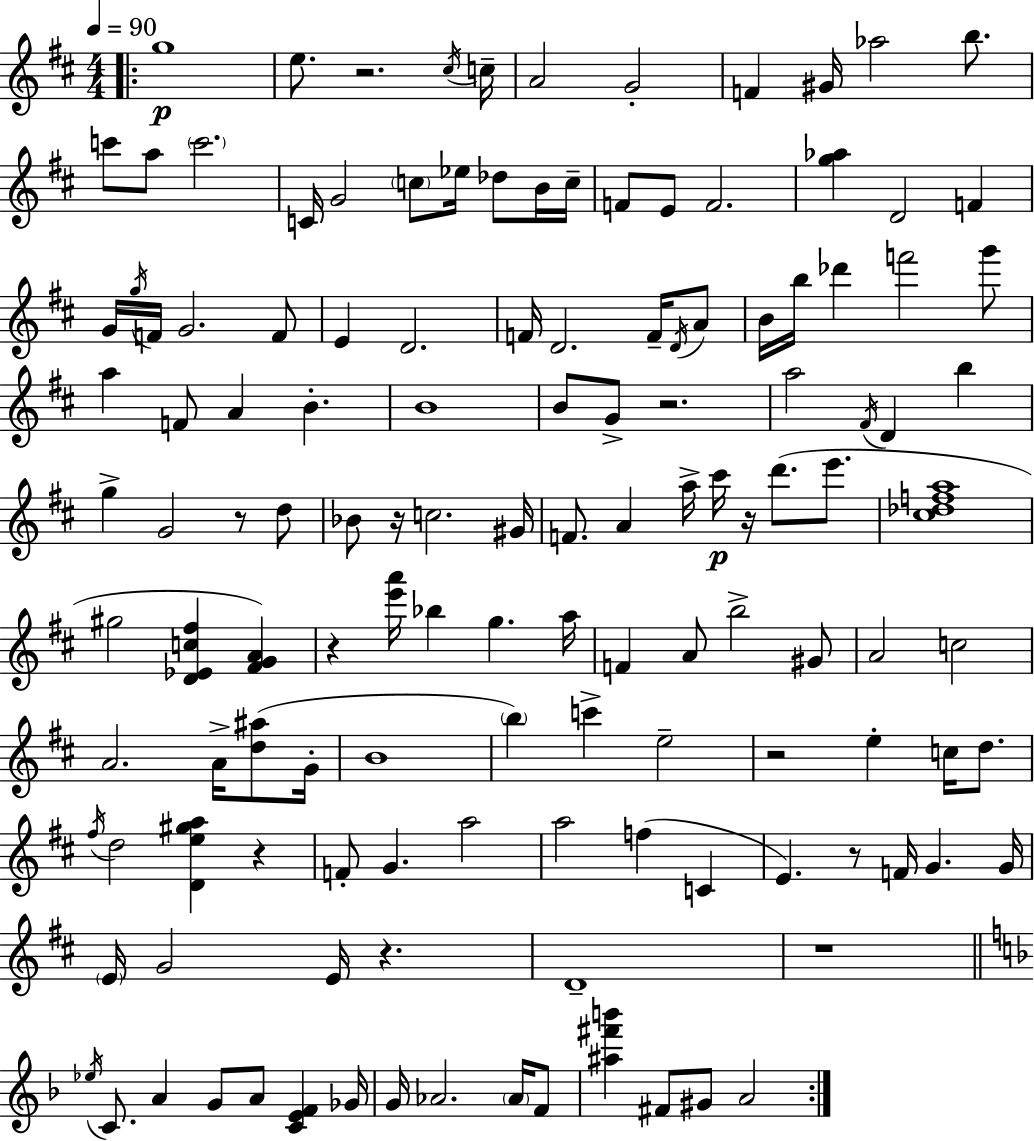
G5/w E5/e. R/h. {C#5/s} C5/s A4/h G4/h F4/q G#4/s Ab5/h B5/e. C6/e A5/e C6/h. C4/s G4/h C5/e Eb5/s Db5/e B4/s C5/s F4/e E4/e F4/h. [G5,Ab5]/q D4/h F4/q G4/s {G5/s} F4/s G4/h. F4/e E4/q D4/h. F4/s D4/h. F4/s {D4/s} A4/e B4/s B5/s Db6/q F6/h G6/e A5/q F4/e A4/q B4/q. B4/w B4/e G4/e R/h. A5/h {F#4/s} D4/q B5/q G5/q G4/h R/e D5/e Bb4/e R/s C5/h. G#4/s F4/e. A4/q A5/s C#6/s R/s D6/e. E6/e. [C#5,Db5,F5,A5]/w G#5/h [D4,Eb4,C5,F#5]/q [F#4,G4,A4]/q R/q [E6,A6]/s Bb5/q G5/q. A5/s F4/q A4/e B5/h G#4/e A4/h C5/h A4/h. A4/s [D5,A#5]/e G4/s B4/w B5/q C6/q E5/h R/h E5/q C5/s D5/e. {F#5/s} D5/h [D4,E5,G#5,A5]/q R/q F4/e G4/q. A5/h A5/h F5/q C4/q E4/q. R/e F4/s G4/q. G4/s E4/s G4/h E4/s R/q. D4/w R/w {Eb5/s} C4/e. A4/q G4/e A4/e [C4,E4,F4]/q Gb4/s G4/s Ab4/h. Ab4/s F4/e [A#5,F#6,B6]/q F#4/e G#4/e A4/h